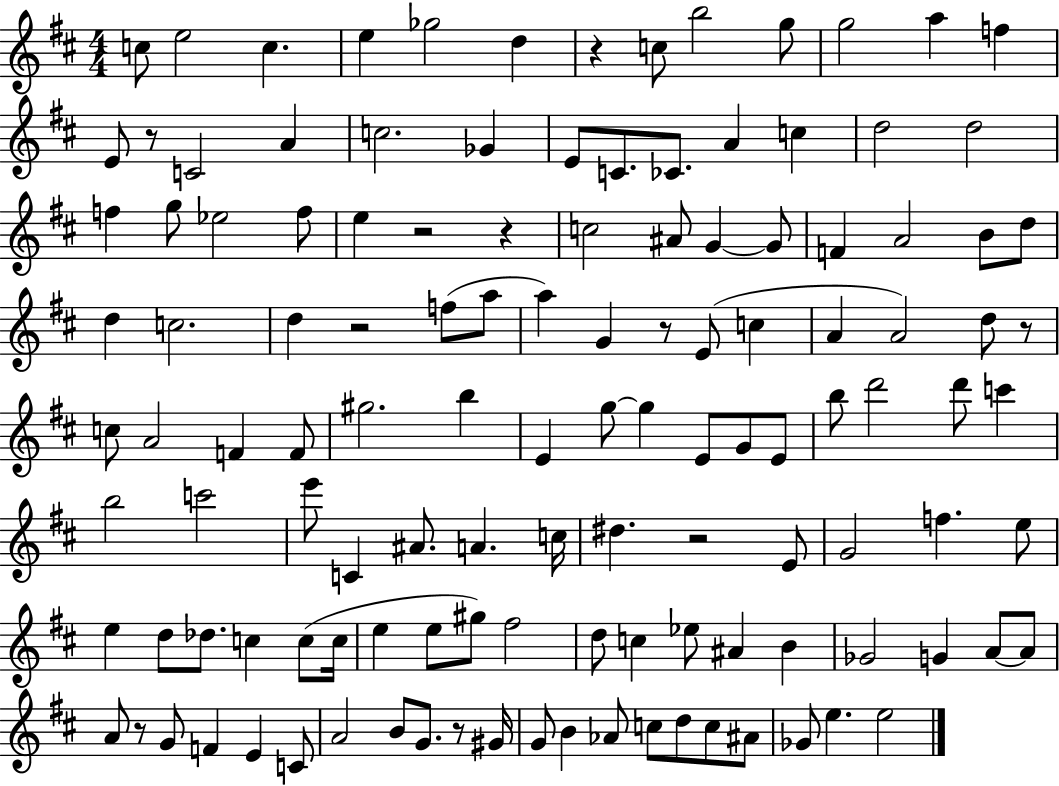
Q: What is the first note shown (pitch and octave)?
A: C5